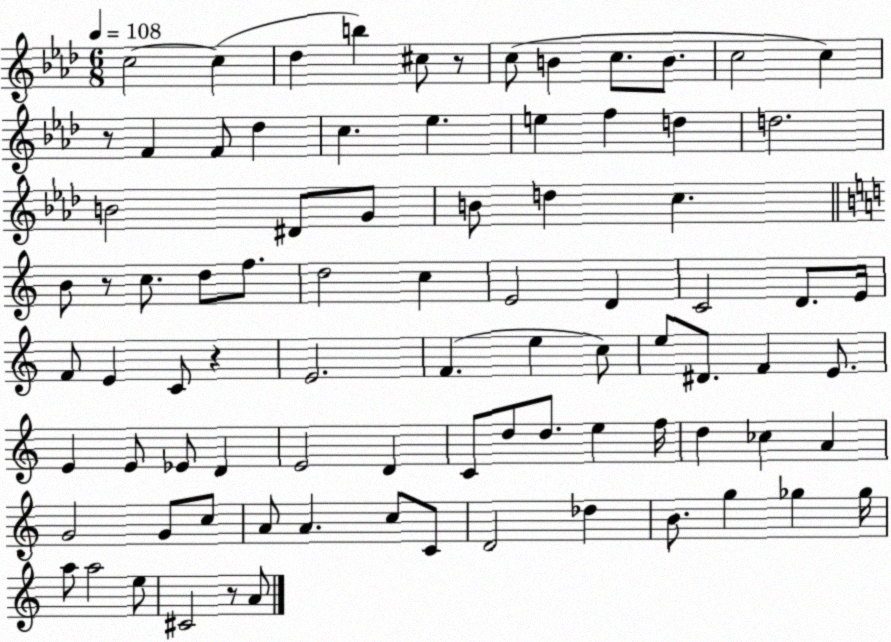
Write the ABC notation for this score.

X:1
T:
M:6/8
L:1/8
Q:1/4=108
K:Ab
c4- (c2 | d2 =b2) ^c z | (c =B2 c3/2 =B3/2 | c4 c2) |
z F2 F d2 | c3 e3 | =e2 f2 =d2 | =d6 |
=B4 ^D G | =B =d2 c3 ||
K:C
B z c3/2 d f3/2 | d4 c2 | E4 D2 | C4 D3/2 E/2 |
F E2 C z2 | E6 | (F3 e2 c) | e ^D3/2 F2 E3/2 |
E2 E _E D2 | E4 D2 | C d d3/2 e2 f/2 | d2 _c2 A2 |
G4 G c | A A3 c C | D4 _d2 | B3/2 g2 _g2 _g/2 |
a a4 e | ^C4 z A |]